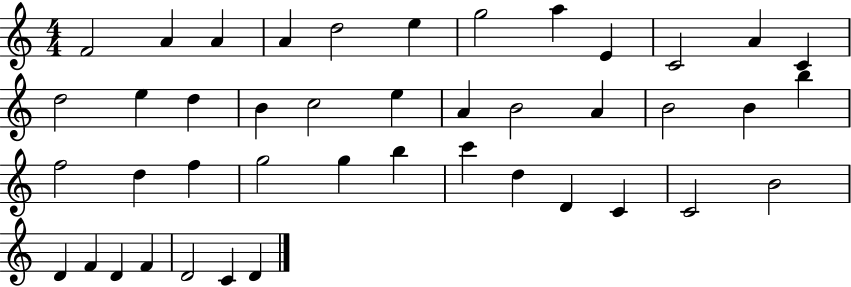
F4/h A4/q A4/q A4/q D5/h E5/q G5/h A5/q E4/q C4/h A4/q C4/q D5/h E5/q D5/q B4/q C5/h E5/q A4/q B4/h A4/q B4/h B4/q B5/q F5/h D5/q F5/q G5/h G5/q B5/q C6/q D5/q D4/q C4/q C4/h B4/h D4/q F4/q D4/q F4/q D4/h C4/q D4/q